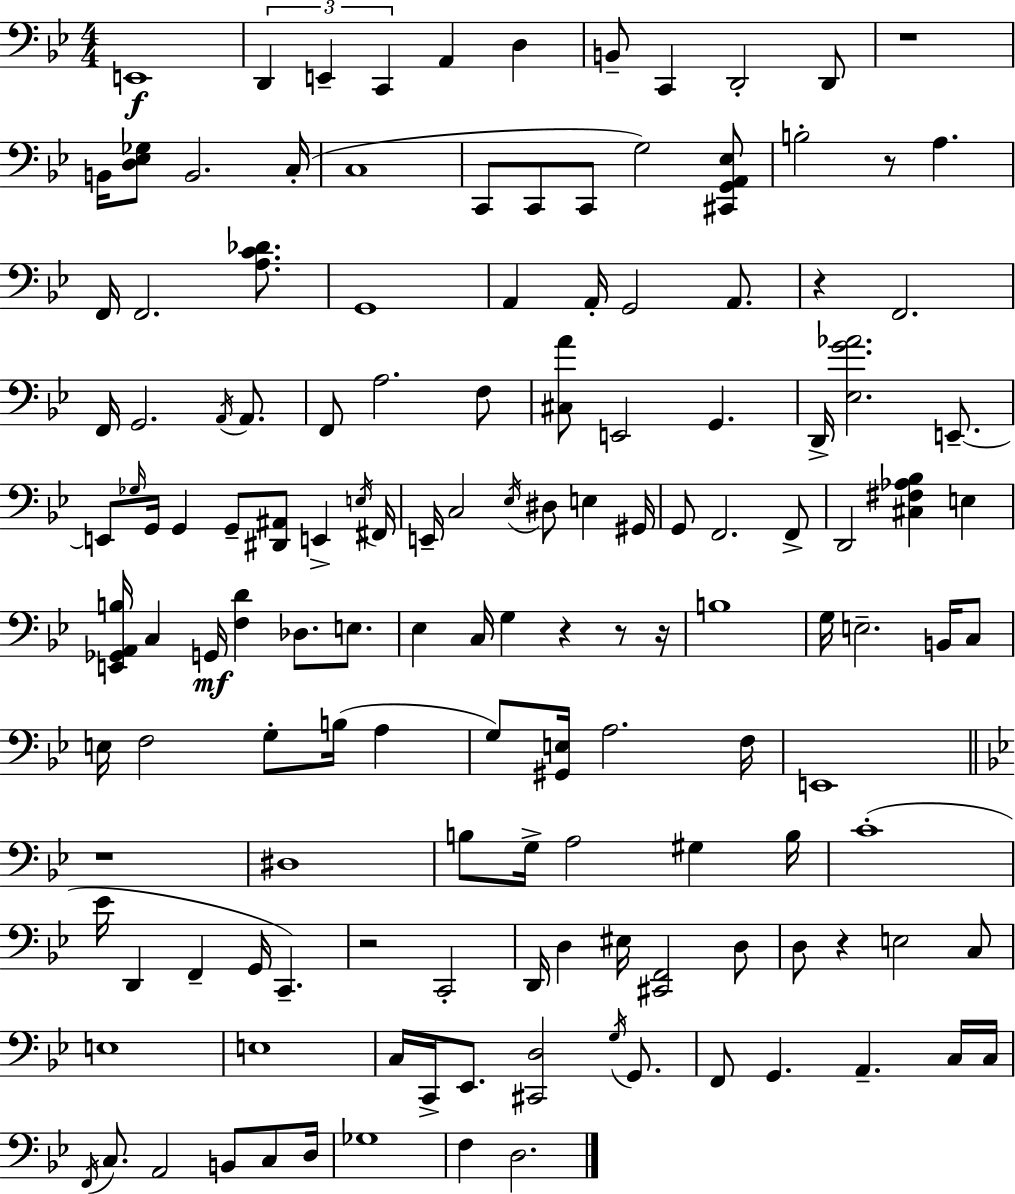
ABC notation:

X:1
T:
M:4/4
L:1/8
K:Gm clef=bass
!f!=E,,8 | (3D,,2 !tenuto!=E,,2 C,,2 A,,2 D,2 | !tenuto!=B,, C,,2 .D,,4 D,, | z8 |
=B,,/2 [D,E,_G,] =B,,6 (.C,/2 | C,8 | C,, C,, C,, G,4) [^C,,G,,A,,E,] | .=B,4 z A,3 |
F,,/2 F,,6 [A,C_D]3/2 | G,,8 | A,,2 .A,,/2 G,,4 A,,3/2 | z2 F,,6 |
F,,/2 G,,6 {/A,,/2} A,,3/2 | F,, A,6 F, | [^C,A] =E,,4 G,,3 | !accent!D,,/2 [E,G_A]6 !tenuto!=E,,3/2- |
=E,, {_G,/2} =G,,/2 =G,,2 !tenuto!=G,, [^D,,^A,,] !accent!=E,,2 {/=E,/2} ^F,,/2 | !tenuto!=E,,/2 C,4 {/_E,/2} ^D, =E,2 ^G,,/2 | G,, F,,6 !accent!F,, | D,,4 [^C,^F,_A,B,]2 =E,2 |
[=E,,_G,,A,,=B,]/2 C,2 !mf!=G,,/2 [F,D]2 _D,3/2 =E,3/2 | E,2 C,/2 G,2 z2 z z/2 | =B,8 | G,/2 !tenuto!=E,6 =B,,/2 C, |
=E,/2 F,4 .G, (=B,/2 A,2 | G,) [^G,,=E,]/2 A,6 F,/2 | =E,,8 ||
K:Gm clef=bass
z8 | ^D,8 | =B, !accent!G,/2 A,4 ^G,2 =B,/2 | (.C8 |
E/2 D,,2 !tenuto!F,,2 G,,/2 !tenuto!C,,3) | z4 .C,,4 | D,,/2 D,2 ^E,/2 [^C,,F,,]4 D, | D, z2 =E,4 C, |
=E,8 | =E,8 | C,/2 !accent!C,,/2 E,,3/2 [^C,,D,]4 {/G,/2} G,,3/2 | F,, G,,3 !tenuto!A,,3 C,/2 C,/2 |
{/F,,/2} C,3/2 A,,4 =B,, C, D,/2 | _G,8 | F,2 D,6 |]